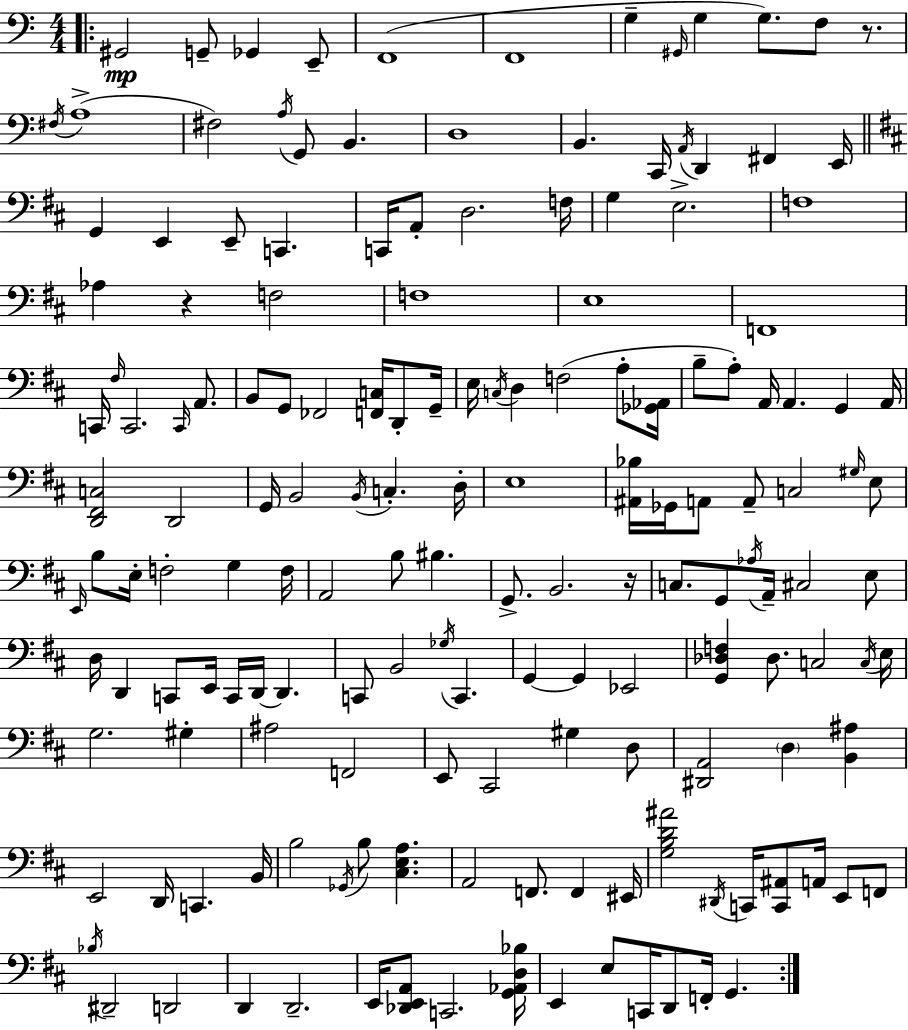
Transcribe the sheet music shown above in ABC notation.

X:1
T:
M:4/4
L:1/8
K:Am clef=bass
|: !mp!^G,,4 !tenuto!=G,, _G,,2 !tenuto!E,, | (F,,8 | F,,8 | !tenuto!G,2 {^G,,/2} =G,2 =G,3/2) F, z3/2 |
{/^F,/2} (!accent!A,8 | ^F,4) {/A,/2} G,, B,,3 | D,8 | B,,3 C,,/2 {/A,,/2} D,,2 ^F,,2 E,,/2 ||
K:D clef=bass
G,,2 E,,2 !tenuto!E,, =C,,3 | =C,,/2 .A,, D,6 =F,/2 | G,2 !accent!E,6 | =F,8 |
_A,2 z2 =F,4 | =F,8 | E,8 | =F,,8 |
=C,,/2 {F,/2} =C,,6 {=C,,/2} A,,3/2 | B,, G,, _F,,4 [=F,,=C,]/2 .D,, !tenuto!G,,/2 | E,/2 {/=C,/2} D,2 (=F,4 .A, [_G,,_A,,]/2 | !tenuto!B, .A,) A,,/2 A,,3 G,,2 A,,/2 |
[D,,F,,=C,]4 D,,4 | G,,/2 B,,4 {/B,,/2} .=C,3 .D,/2 | E,8 | [^A,,_B,]/2 _G,,/2 =A,, !tenuto!=A,, =C,4 {^G,/2} E, |
{E,,/2} B, .E,/2 .=F,4 G,2 =F,/2 | A,,4 B, ^B,3 | !accent!G,,3/2 B,,6 z/2 | =C,3/2 G,, {/_A,/2} !tenuto!=A,,/2 ^C,4 E, |
D,/2 D,,2 =C,, E,,/2 =C,,/2 D,,/2- D,,3 | =C,, B,,4 {/_G,/2} =C,,3 | G,,2- G,,2 _E,,4 | [G,,_D,=F,]2 _D,3/2 =C,4 {/=C,/2} E,/2 |
G,6 .^G,2 | ^A,4 =F,,4 | E,, C,,4 ^G,2 D, | [^D,,A,,]4 =D,2 [B,,^A,]2 |
E,,4 D,,/2 =C,,3 B,,/2 | B,4 {/_G,,/2} B, [C,E,A,]3 | A,,4 =F,,3/2 =F,,2 ^E,,/2 | [G,B,D^A]4 {/^D,,/2} =C,,/2 [=C,,^A,,] =A,,/2 E,, =F,, |
{/_B,/2} !tenuto!^D,,4 =D,,4 | D,,2 !tenuto!D,,6 | E,,/2 [_D,,E,,A,,] =C,,6 [G,,_A,,=D,_B,]/2 | E,,2 E, =C,,/2 D,, .=F,,/2 G,,3 :|